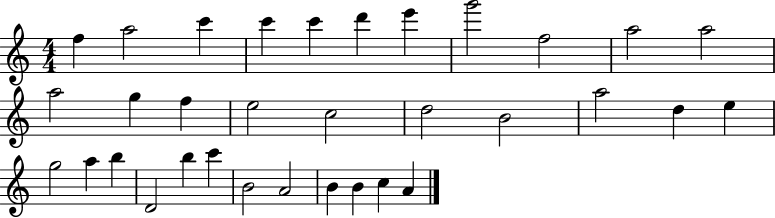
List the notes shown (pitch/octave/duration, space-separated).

F5/q A5/h C6/q C6/q C6/q D6/q E6/q G6/h F5/h A5/h A5/h A5/h G5/q F5/q E5/h C5/h D5/h B4/h A5/h D5/q E5/q G5/h A5/q B5/q D4/h B5/q C6/q B4/h A4/h B4/q B4/q C5/q A4/q